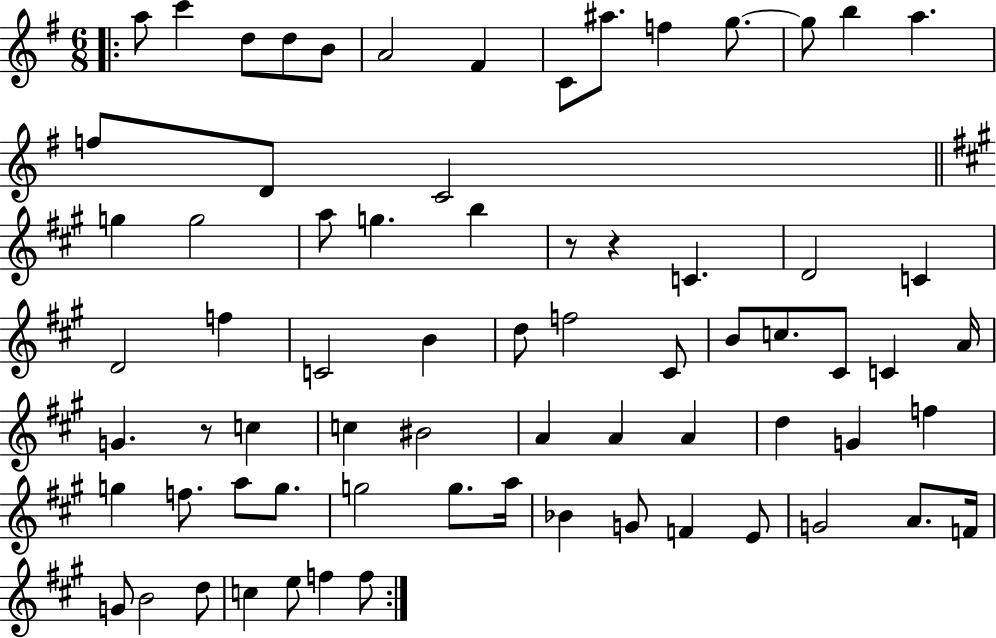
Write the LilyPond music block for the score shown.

{
  \clef treble
  \numericTimeSignature
  \time 6/8
  \key g \major
  \repeat volta 2 { \bar ".|:" a''8 c'''4 d''8 d''8 b'8 | a'2 fis'4 | c'8 ais''8. f''4 g''8.~ | g''8 b''4 a''4. | \break f''8 d'8 c'2 | \bar "||" \break \key a \major g''4 g''2 | a''8 g''4. b''4 | r8 r4 c'4. | d'2 c'4 | \break d'2 f''4 | c'2 b'4 | d''8 f''2 cis'8 | b'8 c''8. cis'8 c'4 a'16 | \break g'4. r8 c''4 | c''4 bis'2 | a'4 a'4 a'4 | d''4 g'4 f''4 | \break g''4 f''8. a''8 g''8. | g''2 g''8. a''16 | bes'4 g'8 f'4 e'8 | g'2 a'8. f'16 | \break g'8 b'2 d''8 | c''4 e''8 f''4 f''8 | }
}